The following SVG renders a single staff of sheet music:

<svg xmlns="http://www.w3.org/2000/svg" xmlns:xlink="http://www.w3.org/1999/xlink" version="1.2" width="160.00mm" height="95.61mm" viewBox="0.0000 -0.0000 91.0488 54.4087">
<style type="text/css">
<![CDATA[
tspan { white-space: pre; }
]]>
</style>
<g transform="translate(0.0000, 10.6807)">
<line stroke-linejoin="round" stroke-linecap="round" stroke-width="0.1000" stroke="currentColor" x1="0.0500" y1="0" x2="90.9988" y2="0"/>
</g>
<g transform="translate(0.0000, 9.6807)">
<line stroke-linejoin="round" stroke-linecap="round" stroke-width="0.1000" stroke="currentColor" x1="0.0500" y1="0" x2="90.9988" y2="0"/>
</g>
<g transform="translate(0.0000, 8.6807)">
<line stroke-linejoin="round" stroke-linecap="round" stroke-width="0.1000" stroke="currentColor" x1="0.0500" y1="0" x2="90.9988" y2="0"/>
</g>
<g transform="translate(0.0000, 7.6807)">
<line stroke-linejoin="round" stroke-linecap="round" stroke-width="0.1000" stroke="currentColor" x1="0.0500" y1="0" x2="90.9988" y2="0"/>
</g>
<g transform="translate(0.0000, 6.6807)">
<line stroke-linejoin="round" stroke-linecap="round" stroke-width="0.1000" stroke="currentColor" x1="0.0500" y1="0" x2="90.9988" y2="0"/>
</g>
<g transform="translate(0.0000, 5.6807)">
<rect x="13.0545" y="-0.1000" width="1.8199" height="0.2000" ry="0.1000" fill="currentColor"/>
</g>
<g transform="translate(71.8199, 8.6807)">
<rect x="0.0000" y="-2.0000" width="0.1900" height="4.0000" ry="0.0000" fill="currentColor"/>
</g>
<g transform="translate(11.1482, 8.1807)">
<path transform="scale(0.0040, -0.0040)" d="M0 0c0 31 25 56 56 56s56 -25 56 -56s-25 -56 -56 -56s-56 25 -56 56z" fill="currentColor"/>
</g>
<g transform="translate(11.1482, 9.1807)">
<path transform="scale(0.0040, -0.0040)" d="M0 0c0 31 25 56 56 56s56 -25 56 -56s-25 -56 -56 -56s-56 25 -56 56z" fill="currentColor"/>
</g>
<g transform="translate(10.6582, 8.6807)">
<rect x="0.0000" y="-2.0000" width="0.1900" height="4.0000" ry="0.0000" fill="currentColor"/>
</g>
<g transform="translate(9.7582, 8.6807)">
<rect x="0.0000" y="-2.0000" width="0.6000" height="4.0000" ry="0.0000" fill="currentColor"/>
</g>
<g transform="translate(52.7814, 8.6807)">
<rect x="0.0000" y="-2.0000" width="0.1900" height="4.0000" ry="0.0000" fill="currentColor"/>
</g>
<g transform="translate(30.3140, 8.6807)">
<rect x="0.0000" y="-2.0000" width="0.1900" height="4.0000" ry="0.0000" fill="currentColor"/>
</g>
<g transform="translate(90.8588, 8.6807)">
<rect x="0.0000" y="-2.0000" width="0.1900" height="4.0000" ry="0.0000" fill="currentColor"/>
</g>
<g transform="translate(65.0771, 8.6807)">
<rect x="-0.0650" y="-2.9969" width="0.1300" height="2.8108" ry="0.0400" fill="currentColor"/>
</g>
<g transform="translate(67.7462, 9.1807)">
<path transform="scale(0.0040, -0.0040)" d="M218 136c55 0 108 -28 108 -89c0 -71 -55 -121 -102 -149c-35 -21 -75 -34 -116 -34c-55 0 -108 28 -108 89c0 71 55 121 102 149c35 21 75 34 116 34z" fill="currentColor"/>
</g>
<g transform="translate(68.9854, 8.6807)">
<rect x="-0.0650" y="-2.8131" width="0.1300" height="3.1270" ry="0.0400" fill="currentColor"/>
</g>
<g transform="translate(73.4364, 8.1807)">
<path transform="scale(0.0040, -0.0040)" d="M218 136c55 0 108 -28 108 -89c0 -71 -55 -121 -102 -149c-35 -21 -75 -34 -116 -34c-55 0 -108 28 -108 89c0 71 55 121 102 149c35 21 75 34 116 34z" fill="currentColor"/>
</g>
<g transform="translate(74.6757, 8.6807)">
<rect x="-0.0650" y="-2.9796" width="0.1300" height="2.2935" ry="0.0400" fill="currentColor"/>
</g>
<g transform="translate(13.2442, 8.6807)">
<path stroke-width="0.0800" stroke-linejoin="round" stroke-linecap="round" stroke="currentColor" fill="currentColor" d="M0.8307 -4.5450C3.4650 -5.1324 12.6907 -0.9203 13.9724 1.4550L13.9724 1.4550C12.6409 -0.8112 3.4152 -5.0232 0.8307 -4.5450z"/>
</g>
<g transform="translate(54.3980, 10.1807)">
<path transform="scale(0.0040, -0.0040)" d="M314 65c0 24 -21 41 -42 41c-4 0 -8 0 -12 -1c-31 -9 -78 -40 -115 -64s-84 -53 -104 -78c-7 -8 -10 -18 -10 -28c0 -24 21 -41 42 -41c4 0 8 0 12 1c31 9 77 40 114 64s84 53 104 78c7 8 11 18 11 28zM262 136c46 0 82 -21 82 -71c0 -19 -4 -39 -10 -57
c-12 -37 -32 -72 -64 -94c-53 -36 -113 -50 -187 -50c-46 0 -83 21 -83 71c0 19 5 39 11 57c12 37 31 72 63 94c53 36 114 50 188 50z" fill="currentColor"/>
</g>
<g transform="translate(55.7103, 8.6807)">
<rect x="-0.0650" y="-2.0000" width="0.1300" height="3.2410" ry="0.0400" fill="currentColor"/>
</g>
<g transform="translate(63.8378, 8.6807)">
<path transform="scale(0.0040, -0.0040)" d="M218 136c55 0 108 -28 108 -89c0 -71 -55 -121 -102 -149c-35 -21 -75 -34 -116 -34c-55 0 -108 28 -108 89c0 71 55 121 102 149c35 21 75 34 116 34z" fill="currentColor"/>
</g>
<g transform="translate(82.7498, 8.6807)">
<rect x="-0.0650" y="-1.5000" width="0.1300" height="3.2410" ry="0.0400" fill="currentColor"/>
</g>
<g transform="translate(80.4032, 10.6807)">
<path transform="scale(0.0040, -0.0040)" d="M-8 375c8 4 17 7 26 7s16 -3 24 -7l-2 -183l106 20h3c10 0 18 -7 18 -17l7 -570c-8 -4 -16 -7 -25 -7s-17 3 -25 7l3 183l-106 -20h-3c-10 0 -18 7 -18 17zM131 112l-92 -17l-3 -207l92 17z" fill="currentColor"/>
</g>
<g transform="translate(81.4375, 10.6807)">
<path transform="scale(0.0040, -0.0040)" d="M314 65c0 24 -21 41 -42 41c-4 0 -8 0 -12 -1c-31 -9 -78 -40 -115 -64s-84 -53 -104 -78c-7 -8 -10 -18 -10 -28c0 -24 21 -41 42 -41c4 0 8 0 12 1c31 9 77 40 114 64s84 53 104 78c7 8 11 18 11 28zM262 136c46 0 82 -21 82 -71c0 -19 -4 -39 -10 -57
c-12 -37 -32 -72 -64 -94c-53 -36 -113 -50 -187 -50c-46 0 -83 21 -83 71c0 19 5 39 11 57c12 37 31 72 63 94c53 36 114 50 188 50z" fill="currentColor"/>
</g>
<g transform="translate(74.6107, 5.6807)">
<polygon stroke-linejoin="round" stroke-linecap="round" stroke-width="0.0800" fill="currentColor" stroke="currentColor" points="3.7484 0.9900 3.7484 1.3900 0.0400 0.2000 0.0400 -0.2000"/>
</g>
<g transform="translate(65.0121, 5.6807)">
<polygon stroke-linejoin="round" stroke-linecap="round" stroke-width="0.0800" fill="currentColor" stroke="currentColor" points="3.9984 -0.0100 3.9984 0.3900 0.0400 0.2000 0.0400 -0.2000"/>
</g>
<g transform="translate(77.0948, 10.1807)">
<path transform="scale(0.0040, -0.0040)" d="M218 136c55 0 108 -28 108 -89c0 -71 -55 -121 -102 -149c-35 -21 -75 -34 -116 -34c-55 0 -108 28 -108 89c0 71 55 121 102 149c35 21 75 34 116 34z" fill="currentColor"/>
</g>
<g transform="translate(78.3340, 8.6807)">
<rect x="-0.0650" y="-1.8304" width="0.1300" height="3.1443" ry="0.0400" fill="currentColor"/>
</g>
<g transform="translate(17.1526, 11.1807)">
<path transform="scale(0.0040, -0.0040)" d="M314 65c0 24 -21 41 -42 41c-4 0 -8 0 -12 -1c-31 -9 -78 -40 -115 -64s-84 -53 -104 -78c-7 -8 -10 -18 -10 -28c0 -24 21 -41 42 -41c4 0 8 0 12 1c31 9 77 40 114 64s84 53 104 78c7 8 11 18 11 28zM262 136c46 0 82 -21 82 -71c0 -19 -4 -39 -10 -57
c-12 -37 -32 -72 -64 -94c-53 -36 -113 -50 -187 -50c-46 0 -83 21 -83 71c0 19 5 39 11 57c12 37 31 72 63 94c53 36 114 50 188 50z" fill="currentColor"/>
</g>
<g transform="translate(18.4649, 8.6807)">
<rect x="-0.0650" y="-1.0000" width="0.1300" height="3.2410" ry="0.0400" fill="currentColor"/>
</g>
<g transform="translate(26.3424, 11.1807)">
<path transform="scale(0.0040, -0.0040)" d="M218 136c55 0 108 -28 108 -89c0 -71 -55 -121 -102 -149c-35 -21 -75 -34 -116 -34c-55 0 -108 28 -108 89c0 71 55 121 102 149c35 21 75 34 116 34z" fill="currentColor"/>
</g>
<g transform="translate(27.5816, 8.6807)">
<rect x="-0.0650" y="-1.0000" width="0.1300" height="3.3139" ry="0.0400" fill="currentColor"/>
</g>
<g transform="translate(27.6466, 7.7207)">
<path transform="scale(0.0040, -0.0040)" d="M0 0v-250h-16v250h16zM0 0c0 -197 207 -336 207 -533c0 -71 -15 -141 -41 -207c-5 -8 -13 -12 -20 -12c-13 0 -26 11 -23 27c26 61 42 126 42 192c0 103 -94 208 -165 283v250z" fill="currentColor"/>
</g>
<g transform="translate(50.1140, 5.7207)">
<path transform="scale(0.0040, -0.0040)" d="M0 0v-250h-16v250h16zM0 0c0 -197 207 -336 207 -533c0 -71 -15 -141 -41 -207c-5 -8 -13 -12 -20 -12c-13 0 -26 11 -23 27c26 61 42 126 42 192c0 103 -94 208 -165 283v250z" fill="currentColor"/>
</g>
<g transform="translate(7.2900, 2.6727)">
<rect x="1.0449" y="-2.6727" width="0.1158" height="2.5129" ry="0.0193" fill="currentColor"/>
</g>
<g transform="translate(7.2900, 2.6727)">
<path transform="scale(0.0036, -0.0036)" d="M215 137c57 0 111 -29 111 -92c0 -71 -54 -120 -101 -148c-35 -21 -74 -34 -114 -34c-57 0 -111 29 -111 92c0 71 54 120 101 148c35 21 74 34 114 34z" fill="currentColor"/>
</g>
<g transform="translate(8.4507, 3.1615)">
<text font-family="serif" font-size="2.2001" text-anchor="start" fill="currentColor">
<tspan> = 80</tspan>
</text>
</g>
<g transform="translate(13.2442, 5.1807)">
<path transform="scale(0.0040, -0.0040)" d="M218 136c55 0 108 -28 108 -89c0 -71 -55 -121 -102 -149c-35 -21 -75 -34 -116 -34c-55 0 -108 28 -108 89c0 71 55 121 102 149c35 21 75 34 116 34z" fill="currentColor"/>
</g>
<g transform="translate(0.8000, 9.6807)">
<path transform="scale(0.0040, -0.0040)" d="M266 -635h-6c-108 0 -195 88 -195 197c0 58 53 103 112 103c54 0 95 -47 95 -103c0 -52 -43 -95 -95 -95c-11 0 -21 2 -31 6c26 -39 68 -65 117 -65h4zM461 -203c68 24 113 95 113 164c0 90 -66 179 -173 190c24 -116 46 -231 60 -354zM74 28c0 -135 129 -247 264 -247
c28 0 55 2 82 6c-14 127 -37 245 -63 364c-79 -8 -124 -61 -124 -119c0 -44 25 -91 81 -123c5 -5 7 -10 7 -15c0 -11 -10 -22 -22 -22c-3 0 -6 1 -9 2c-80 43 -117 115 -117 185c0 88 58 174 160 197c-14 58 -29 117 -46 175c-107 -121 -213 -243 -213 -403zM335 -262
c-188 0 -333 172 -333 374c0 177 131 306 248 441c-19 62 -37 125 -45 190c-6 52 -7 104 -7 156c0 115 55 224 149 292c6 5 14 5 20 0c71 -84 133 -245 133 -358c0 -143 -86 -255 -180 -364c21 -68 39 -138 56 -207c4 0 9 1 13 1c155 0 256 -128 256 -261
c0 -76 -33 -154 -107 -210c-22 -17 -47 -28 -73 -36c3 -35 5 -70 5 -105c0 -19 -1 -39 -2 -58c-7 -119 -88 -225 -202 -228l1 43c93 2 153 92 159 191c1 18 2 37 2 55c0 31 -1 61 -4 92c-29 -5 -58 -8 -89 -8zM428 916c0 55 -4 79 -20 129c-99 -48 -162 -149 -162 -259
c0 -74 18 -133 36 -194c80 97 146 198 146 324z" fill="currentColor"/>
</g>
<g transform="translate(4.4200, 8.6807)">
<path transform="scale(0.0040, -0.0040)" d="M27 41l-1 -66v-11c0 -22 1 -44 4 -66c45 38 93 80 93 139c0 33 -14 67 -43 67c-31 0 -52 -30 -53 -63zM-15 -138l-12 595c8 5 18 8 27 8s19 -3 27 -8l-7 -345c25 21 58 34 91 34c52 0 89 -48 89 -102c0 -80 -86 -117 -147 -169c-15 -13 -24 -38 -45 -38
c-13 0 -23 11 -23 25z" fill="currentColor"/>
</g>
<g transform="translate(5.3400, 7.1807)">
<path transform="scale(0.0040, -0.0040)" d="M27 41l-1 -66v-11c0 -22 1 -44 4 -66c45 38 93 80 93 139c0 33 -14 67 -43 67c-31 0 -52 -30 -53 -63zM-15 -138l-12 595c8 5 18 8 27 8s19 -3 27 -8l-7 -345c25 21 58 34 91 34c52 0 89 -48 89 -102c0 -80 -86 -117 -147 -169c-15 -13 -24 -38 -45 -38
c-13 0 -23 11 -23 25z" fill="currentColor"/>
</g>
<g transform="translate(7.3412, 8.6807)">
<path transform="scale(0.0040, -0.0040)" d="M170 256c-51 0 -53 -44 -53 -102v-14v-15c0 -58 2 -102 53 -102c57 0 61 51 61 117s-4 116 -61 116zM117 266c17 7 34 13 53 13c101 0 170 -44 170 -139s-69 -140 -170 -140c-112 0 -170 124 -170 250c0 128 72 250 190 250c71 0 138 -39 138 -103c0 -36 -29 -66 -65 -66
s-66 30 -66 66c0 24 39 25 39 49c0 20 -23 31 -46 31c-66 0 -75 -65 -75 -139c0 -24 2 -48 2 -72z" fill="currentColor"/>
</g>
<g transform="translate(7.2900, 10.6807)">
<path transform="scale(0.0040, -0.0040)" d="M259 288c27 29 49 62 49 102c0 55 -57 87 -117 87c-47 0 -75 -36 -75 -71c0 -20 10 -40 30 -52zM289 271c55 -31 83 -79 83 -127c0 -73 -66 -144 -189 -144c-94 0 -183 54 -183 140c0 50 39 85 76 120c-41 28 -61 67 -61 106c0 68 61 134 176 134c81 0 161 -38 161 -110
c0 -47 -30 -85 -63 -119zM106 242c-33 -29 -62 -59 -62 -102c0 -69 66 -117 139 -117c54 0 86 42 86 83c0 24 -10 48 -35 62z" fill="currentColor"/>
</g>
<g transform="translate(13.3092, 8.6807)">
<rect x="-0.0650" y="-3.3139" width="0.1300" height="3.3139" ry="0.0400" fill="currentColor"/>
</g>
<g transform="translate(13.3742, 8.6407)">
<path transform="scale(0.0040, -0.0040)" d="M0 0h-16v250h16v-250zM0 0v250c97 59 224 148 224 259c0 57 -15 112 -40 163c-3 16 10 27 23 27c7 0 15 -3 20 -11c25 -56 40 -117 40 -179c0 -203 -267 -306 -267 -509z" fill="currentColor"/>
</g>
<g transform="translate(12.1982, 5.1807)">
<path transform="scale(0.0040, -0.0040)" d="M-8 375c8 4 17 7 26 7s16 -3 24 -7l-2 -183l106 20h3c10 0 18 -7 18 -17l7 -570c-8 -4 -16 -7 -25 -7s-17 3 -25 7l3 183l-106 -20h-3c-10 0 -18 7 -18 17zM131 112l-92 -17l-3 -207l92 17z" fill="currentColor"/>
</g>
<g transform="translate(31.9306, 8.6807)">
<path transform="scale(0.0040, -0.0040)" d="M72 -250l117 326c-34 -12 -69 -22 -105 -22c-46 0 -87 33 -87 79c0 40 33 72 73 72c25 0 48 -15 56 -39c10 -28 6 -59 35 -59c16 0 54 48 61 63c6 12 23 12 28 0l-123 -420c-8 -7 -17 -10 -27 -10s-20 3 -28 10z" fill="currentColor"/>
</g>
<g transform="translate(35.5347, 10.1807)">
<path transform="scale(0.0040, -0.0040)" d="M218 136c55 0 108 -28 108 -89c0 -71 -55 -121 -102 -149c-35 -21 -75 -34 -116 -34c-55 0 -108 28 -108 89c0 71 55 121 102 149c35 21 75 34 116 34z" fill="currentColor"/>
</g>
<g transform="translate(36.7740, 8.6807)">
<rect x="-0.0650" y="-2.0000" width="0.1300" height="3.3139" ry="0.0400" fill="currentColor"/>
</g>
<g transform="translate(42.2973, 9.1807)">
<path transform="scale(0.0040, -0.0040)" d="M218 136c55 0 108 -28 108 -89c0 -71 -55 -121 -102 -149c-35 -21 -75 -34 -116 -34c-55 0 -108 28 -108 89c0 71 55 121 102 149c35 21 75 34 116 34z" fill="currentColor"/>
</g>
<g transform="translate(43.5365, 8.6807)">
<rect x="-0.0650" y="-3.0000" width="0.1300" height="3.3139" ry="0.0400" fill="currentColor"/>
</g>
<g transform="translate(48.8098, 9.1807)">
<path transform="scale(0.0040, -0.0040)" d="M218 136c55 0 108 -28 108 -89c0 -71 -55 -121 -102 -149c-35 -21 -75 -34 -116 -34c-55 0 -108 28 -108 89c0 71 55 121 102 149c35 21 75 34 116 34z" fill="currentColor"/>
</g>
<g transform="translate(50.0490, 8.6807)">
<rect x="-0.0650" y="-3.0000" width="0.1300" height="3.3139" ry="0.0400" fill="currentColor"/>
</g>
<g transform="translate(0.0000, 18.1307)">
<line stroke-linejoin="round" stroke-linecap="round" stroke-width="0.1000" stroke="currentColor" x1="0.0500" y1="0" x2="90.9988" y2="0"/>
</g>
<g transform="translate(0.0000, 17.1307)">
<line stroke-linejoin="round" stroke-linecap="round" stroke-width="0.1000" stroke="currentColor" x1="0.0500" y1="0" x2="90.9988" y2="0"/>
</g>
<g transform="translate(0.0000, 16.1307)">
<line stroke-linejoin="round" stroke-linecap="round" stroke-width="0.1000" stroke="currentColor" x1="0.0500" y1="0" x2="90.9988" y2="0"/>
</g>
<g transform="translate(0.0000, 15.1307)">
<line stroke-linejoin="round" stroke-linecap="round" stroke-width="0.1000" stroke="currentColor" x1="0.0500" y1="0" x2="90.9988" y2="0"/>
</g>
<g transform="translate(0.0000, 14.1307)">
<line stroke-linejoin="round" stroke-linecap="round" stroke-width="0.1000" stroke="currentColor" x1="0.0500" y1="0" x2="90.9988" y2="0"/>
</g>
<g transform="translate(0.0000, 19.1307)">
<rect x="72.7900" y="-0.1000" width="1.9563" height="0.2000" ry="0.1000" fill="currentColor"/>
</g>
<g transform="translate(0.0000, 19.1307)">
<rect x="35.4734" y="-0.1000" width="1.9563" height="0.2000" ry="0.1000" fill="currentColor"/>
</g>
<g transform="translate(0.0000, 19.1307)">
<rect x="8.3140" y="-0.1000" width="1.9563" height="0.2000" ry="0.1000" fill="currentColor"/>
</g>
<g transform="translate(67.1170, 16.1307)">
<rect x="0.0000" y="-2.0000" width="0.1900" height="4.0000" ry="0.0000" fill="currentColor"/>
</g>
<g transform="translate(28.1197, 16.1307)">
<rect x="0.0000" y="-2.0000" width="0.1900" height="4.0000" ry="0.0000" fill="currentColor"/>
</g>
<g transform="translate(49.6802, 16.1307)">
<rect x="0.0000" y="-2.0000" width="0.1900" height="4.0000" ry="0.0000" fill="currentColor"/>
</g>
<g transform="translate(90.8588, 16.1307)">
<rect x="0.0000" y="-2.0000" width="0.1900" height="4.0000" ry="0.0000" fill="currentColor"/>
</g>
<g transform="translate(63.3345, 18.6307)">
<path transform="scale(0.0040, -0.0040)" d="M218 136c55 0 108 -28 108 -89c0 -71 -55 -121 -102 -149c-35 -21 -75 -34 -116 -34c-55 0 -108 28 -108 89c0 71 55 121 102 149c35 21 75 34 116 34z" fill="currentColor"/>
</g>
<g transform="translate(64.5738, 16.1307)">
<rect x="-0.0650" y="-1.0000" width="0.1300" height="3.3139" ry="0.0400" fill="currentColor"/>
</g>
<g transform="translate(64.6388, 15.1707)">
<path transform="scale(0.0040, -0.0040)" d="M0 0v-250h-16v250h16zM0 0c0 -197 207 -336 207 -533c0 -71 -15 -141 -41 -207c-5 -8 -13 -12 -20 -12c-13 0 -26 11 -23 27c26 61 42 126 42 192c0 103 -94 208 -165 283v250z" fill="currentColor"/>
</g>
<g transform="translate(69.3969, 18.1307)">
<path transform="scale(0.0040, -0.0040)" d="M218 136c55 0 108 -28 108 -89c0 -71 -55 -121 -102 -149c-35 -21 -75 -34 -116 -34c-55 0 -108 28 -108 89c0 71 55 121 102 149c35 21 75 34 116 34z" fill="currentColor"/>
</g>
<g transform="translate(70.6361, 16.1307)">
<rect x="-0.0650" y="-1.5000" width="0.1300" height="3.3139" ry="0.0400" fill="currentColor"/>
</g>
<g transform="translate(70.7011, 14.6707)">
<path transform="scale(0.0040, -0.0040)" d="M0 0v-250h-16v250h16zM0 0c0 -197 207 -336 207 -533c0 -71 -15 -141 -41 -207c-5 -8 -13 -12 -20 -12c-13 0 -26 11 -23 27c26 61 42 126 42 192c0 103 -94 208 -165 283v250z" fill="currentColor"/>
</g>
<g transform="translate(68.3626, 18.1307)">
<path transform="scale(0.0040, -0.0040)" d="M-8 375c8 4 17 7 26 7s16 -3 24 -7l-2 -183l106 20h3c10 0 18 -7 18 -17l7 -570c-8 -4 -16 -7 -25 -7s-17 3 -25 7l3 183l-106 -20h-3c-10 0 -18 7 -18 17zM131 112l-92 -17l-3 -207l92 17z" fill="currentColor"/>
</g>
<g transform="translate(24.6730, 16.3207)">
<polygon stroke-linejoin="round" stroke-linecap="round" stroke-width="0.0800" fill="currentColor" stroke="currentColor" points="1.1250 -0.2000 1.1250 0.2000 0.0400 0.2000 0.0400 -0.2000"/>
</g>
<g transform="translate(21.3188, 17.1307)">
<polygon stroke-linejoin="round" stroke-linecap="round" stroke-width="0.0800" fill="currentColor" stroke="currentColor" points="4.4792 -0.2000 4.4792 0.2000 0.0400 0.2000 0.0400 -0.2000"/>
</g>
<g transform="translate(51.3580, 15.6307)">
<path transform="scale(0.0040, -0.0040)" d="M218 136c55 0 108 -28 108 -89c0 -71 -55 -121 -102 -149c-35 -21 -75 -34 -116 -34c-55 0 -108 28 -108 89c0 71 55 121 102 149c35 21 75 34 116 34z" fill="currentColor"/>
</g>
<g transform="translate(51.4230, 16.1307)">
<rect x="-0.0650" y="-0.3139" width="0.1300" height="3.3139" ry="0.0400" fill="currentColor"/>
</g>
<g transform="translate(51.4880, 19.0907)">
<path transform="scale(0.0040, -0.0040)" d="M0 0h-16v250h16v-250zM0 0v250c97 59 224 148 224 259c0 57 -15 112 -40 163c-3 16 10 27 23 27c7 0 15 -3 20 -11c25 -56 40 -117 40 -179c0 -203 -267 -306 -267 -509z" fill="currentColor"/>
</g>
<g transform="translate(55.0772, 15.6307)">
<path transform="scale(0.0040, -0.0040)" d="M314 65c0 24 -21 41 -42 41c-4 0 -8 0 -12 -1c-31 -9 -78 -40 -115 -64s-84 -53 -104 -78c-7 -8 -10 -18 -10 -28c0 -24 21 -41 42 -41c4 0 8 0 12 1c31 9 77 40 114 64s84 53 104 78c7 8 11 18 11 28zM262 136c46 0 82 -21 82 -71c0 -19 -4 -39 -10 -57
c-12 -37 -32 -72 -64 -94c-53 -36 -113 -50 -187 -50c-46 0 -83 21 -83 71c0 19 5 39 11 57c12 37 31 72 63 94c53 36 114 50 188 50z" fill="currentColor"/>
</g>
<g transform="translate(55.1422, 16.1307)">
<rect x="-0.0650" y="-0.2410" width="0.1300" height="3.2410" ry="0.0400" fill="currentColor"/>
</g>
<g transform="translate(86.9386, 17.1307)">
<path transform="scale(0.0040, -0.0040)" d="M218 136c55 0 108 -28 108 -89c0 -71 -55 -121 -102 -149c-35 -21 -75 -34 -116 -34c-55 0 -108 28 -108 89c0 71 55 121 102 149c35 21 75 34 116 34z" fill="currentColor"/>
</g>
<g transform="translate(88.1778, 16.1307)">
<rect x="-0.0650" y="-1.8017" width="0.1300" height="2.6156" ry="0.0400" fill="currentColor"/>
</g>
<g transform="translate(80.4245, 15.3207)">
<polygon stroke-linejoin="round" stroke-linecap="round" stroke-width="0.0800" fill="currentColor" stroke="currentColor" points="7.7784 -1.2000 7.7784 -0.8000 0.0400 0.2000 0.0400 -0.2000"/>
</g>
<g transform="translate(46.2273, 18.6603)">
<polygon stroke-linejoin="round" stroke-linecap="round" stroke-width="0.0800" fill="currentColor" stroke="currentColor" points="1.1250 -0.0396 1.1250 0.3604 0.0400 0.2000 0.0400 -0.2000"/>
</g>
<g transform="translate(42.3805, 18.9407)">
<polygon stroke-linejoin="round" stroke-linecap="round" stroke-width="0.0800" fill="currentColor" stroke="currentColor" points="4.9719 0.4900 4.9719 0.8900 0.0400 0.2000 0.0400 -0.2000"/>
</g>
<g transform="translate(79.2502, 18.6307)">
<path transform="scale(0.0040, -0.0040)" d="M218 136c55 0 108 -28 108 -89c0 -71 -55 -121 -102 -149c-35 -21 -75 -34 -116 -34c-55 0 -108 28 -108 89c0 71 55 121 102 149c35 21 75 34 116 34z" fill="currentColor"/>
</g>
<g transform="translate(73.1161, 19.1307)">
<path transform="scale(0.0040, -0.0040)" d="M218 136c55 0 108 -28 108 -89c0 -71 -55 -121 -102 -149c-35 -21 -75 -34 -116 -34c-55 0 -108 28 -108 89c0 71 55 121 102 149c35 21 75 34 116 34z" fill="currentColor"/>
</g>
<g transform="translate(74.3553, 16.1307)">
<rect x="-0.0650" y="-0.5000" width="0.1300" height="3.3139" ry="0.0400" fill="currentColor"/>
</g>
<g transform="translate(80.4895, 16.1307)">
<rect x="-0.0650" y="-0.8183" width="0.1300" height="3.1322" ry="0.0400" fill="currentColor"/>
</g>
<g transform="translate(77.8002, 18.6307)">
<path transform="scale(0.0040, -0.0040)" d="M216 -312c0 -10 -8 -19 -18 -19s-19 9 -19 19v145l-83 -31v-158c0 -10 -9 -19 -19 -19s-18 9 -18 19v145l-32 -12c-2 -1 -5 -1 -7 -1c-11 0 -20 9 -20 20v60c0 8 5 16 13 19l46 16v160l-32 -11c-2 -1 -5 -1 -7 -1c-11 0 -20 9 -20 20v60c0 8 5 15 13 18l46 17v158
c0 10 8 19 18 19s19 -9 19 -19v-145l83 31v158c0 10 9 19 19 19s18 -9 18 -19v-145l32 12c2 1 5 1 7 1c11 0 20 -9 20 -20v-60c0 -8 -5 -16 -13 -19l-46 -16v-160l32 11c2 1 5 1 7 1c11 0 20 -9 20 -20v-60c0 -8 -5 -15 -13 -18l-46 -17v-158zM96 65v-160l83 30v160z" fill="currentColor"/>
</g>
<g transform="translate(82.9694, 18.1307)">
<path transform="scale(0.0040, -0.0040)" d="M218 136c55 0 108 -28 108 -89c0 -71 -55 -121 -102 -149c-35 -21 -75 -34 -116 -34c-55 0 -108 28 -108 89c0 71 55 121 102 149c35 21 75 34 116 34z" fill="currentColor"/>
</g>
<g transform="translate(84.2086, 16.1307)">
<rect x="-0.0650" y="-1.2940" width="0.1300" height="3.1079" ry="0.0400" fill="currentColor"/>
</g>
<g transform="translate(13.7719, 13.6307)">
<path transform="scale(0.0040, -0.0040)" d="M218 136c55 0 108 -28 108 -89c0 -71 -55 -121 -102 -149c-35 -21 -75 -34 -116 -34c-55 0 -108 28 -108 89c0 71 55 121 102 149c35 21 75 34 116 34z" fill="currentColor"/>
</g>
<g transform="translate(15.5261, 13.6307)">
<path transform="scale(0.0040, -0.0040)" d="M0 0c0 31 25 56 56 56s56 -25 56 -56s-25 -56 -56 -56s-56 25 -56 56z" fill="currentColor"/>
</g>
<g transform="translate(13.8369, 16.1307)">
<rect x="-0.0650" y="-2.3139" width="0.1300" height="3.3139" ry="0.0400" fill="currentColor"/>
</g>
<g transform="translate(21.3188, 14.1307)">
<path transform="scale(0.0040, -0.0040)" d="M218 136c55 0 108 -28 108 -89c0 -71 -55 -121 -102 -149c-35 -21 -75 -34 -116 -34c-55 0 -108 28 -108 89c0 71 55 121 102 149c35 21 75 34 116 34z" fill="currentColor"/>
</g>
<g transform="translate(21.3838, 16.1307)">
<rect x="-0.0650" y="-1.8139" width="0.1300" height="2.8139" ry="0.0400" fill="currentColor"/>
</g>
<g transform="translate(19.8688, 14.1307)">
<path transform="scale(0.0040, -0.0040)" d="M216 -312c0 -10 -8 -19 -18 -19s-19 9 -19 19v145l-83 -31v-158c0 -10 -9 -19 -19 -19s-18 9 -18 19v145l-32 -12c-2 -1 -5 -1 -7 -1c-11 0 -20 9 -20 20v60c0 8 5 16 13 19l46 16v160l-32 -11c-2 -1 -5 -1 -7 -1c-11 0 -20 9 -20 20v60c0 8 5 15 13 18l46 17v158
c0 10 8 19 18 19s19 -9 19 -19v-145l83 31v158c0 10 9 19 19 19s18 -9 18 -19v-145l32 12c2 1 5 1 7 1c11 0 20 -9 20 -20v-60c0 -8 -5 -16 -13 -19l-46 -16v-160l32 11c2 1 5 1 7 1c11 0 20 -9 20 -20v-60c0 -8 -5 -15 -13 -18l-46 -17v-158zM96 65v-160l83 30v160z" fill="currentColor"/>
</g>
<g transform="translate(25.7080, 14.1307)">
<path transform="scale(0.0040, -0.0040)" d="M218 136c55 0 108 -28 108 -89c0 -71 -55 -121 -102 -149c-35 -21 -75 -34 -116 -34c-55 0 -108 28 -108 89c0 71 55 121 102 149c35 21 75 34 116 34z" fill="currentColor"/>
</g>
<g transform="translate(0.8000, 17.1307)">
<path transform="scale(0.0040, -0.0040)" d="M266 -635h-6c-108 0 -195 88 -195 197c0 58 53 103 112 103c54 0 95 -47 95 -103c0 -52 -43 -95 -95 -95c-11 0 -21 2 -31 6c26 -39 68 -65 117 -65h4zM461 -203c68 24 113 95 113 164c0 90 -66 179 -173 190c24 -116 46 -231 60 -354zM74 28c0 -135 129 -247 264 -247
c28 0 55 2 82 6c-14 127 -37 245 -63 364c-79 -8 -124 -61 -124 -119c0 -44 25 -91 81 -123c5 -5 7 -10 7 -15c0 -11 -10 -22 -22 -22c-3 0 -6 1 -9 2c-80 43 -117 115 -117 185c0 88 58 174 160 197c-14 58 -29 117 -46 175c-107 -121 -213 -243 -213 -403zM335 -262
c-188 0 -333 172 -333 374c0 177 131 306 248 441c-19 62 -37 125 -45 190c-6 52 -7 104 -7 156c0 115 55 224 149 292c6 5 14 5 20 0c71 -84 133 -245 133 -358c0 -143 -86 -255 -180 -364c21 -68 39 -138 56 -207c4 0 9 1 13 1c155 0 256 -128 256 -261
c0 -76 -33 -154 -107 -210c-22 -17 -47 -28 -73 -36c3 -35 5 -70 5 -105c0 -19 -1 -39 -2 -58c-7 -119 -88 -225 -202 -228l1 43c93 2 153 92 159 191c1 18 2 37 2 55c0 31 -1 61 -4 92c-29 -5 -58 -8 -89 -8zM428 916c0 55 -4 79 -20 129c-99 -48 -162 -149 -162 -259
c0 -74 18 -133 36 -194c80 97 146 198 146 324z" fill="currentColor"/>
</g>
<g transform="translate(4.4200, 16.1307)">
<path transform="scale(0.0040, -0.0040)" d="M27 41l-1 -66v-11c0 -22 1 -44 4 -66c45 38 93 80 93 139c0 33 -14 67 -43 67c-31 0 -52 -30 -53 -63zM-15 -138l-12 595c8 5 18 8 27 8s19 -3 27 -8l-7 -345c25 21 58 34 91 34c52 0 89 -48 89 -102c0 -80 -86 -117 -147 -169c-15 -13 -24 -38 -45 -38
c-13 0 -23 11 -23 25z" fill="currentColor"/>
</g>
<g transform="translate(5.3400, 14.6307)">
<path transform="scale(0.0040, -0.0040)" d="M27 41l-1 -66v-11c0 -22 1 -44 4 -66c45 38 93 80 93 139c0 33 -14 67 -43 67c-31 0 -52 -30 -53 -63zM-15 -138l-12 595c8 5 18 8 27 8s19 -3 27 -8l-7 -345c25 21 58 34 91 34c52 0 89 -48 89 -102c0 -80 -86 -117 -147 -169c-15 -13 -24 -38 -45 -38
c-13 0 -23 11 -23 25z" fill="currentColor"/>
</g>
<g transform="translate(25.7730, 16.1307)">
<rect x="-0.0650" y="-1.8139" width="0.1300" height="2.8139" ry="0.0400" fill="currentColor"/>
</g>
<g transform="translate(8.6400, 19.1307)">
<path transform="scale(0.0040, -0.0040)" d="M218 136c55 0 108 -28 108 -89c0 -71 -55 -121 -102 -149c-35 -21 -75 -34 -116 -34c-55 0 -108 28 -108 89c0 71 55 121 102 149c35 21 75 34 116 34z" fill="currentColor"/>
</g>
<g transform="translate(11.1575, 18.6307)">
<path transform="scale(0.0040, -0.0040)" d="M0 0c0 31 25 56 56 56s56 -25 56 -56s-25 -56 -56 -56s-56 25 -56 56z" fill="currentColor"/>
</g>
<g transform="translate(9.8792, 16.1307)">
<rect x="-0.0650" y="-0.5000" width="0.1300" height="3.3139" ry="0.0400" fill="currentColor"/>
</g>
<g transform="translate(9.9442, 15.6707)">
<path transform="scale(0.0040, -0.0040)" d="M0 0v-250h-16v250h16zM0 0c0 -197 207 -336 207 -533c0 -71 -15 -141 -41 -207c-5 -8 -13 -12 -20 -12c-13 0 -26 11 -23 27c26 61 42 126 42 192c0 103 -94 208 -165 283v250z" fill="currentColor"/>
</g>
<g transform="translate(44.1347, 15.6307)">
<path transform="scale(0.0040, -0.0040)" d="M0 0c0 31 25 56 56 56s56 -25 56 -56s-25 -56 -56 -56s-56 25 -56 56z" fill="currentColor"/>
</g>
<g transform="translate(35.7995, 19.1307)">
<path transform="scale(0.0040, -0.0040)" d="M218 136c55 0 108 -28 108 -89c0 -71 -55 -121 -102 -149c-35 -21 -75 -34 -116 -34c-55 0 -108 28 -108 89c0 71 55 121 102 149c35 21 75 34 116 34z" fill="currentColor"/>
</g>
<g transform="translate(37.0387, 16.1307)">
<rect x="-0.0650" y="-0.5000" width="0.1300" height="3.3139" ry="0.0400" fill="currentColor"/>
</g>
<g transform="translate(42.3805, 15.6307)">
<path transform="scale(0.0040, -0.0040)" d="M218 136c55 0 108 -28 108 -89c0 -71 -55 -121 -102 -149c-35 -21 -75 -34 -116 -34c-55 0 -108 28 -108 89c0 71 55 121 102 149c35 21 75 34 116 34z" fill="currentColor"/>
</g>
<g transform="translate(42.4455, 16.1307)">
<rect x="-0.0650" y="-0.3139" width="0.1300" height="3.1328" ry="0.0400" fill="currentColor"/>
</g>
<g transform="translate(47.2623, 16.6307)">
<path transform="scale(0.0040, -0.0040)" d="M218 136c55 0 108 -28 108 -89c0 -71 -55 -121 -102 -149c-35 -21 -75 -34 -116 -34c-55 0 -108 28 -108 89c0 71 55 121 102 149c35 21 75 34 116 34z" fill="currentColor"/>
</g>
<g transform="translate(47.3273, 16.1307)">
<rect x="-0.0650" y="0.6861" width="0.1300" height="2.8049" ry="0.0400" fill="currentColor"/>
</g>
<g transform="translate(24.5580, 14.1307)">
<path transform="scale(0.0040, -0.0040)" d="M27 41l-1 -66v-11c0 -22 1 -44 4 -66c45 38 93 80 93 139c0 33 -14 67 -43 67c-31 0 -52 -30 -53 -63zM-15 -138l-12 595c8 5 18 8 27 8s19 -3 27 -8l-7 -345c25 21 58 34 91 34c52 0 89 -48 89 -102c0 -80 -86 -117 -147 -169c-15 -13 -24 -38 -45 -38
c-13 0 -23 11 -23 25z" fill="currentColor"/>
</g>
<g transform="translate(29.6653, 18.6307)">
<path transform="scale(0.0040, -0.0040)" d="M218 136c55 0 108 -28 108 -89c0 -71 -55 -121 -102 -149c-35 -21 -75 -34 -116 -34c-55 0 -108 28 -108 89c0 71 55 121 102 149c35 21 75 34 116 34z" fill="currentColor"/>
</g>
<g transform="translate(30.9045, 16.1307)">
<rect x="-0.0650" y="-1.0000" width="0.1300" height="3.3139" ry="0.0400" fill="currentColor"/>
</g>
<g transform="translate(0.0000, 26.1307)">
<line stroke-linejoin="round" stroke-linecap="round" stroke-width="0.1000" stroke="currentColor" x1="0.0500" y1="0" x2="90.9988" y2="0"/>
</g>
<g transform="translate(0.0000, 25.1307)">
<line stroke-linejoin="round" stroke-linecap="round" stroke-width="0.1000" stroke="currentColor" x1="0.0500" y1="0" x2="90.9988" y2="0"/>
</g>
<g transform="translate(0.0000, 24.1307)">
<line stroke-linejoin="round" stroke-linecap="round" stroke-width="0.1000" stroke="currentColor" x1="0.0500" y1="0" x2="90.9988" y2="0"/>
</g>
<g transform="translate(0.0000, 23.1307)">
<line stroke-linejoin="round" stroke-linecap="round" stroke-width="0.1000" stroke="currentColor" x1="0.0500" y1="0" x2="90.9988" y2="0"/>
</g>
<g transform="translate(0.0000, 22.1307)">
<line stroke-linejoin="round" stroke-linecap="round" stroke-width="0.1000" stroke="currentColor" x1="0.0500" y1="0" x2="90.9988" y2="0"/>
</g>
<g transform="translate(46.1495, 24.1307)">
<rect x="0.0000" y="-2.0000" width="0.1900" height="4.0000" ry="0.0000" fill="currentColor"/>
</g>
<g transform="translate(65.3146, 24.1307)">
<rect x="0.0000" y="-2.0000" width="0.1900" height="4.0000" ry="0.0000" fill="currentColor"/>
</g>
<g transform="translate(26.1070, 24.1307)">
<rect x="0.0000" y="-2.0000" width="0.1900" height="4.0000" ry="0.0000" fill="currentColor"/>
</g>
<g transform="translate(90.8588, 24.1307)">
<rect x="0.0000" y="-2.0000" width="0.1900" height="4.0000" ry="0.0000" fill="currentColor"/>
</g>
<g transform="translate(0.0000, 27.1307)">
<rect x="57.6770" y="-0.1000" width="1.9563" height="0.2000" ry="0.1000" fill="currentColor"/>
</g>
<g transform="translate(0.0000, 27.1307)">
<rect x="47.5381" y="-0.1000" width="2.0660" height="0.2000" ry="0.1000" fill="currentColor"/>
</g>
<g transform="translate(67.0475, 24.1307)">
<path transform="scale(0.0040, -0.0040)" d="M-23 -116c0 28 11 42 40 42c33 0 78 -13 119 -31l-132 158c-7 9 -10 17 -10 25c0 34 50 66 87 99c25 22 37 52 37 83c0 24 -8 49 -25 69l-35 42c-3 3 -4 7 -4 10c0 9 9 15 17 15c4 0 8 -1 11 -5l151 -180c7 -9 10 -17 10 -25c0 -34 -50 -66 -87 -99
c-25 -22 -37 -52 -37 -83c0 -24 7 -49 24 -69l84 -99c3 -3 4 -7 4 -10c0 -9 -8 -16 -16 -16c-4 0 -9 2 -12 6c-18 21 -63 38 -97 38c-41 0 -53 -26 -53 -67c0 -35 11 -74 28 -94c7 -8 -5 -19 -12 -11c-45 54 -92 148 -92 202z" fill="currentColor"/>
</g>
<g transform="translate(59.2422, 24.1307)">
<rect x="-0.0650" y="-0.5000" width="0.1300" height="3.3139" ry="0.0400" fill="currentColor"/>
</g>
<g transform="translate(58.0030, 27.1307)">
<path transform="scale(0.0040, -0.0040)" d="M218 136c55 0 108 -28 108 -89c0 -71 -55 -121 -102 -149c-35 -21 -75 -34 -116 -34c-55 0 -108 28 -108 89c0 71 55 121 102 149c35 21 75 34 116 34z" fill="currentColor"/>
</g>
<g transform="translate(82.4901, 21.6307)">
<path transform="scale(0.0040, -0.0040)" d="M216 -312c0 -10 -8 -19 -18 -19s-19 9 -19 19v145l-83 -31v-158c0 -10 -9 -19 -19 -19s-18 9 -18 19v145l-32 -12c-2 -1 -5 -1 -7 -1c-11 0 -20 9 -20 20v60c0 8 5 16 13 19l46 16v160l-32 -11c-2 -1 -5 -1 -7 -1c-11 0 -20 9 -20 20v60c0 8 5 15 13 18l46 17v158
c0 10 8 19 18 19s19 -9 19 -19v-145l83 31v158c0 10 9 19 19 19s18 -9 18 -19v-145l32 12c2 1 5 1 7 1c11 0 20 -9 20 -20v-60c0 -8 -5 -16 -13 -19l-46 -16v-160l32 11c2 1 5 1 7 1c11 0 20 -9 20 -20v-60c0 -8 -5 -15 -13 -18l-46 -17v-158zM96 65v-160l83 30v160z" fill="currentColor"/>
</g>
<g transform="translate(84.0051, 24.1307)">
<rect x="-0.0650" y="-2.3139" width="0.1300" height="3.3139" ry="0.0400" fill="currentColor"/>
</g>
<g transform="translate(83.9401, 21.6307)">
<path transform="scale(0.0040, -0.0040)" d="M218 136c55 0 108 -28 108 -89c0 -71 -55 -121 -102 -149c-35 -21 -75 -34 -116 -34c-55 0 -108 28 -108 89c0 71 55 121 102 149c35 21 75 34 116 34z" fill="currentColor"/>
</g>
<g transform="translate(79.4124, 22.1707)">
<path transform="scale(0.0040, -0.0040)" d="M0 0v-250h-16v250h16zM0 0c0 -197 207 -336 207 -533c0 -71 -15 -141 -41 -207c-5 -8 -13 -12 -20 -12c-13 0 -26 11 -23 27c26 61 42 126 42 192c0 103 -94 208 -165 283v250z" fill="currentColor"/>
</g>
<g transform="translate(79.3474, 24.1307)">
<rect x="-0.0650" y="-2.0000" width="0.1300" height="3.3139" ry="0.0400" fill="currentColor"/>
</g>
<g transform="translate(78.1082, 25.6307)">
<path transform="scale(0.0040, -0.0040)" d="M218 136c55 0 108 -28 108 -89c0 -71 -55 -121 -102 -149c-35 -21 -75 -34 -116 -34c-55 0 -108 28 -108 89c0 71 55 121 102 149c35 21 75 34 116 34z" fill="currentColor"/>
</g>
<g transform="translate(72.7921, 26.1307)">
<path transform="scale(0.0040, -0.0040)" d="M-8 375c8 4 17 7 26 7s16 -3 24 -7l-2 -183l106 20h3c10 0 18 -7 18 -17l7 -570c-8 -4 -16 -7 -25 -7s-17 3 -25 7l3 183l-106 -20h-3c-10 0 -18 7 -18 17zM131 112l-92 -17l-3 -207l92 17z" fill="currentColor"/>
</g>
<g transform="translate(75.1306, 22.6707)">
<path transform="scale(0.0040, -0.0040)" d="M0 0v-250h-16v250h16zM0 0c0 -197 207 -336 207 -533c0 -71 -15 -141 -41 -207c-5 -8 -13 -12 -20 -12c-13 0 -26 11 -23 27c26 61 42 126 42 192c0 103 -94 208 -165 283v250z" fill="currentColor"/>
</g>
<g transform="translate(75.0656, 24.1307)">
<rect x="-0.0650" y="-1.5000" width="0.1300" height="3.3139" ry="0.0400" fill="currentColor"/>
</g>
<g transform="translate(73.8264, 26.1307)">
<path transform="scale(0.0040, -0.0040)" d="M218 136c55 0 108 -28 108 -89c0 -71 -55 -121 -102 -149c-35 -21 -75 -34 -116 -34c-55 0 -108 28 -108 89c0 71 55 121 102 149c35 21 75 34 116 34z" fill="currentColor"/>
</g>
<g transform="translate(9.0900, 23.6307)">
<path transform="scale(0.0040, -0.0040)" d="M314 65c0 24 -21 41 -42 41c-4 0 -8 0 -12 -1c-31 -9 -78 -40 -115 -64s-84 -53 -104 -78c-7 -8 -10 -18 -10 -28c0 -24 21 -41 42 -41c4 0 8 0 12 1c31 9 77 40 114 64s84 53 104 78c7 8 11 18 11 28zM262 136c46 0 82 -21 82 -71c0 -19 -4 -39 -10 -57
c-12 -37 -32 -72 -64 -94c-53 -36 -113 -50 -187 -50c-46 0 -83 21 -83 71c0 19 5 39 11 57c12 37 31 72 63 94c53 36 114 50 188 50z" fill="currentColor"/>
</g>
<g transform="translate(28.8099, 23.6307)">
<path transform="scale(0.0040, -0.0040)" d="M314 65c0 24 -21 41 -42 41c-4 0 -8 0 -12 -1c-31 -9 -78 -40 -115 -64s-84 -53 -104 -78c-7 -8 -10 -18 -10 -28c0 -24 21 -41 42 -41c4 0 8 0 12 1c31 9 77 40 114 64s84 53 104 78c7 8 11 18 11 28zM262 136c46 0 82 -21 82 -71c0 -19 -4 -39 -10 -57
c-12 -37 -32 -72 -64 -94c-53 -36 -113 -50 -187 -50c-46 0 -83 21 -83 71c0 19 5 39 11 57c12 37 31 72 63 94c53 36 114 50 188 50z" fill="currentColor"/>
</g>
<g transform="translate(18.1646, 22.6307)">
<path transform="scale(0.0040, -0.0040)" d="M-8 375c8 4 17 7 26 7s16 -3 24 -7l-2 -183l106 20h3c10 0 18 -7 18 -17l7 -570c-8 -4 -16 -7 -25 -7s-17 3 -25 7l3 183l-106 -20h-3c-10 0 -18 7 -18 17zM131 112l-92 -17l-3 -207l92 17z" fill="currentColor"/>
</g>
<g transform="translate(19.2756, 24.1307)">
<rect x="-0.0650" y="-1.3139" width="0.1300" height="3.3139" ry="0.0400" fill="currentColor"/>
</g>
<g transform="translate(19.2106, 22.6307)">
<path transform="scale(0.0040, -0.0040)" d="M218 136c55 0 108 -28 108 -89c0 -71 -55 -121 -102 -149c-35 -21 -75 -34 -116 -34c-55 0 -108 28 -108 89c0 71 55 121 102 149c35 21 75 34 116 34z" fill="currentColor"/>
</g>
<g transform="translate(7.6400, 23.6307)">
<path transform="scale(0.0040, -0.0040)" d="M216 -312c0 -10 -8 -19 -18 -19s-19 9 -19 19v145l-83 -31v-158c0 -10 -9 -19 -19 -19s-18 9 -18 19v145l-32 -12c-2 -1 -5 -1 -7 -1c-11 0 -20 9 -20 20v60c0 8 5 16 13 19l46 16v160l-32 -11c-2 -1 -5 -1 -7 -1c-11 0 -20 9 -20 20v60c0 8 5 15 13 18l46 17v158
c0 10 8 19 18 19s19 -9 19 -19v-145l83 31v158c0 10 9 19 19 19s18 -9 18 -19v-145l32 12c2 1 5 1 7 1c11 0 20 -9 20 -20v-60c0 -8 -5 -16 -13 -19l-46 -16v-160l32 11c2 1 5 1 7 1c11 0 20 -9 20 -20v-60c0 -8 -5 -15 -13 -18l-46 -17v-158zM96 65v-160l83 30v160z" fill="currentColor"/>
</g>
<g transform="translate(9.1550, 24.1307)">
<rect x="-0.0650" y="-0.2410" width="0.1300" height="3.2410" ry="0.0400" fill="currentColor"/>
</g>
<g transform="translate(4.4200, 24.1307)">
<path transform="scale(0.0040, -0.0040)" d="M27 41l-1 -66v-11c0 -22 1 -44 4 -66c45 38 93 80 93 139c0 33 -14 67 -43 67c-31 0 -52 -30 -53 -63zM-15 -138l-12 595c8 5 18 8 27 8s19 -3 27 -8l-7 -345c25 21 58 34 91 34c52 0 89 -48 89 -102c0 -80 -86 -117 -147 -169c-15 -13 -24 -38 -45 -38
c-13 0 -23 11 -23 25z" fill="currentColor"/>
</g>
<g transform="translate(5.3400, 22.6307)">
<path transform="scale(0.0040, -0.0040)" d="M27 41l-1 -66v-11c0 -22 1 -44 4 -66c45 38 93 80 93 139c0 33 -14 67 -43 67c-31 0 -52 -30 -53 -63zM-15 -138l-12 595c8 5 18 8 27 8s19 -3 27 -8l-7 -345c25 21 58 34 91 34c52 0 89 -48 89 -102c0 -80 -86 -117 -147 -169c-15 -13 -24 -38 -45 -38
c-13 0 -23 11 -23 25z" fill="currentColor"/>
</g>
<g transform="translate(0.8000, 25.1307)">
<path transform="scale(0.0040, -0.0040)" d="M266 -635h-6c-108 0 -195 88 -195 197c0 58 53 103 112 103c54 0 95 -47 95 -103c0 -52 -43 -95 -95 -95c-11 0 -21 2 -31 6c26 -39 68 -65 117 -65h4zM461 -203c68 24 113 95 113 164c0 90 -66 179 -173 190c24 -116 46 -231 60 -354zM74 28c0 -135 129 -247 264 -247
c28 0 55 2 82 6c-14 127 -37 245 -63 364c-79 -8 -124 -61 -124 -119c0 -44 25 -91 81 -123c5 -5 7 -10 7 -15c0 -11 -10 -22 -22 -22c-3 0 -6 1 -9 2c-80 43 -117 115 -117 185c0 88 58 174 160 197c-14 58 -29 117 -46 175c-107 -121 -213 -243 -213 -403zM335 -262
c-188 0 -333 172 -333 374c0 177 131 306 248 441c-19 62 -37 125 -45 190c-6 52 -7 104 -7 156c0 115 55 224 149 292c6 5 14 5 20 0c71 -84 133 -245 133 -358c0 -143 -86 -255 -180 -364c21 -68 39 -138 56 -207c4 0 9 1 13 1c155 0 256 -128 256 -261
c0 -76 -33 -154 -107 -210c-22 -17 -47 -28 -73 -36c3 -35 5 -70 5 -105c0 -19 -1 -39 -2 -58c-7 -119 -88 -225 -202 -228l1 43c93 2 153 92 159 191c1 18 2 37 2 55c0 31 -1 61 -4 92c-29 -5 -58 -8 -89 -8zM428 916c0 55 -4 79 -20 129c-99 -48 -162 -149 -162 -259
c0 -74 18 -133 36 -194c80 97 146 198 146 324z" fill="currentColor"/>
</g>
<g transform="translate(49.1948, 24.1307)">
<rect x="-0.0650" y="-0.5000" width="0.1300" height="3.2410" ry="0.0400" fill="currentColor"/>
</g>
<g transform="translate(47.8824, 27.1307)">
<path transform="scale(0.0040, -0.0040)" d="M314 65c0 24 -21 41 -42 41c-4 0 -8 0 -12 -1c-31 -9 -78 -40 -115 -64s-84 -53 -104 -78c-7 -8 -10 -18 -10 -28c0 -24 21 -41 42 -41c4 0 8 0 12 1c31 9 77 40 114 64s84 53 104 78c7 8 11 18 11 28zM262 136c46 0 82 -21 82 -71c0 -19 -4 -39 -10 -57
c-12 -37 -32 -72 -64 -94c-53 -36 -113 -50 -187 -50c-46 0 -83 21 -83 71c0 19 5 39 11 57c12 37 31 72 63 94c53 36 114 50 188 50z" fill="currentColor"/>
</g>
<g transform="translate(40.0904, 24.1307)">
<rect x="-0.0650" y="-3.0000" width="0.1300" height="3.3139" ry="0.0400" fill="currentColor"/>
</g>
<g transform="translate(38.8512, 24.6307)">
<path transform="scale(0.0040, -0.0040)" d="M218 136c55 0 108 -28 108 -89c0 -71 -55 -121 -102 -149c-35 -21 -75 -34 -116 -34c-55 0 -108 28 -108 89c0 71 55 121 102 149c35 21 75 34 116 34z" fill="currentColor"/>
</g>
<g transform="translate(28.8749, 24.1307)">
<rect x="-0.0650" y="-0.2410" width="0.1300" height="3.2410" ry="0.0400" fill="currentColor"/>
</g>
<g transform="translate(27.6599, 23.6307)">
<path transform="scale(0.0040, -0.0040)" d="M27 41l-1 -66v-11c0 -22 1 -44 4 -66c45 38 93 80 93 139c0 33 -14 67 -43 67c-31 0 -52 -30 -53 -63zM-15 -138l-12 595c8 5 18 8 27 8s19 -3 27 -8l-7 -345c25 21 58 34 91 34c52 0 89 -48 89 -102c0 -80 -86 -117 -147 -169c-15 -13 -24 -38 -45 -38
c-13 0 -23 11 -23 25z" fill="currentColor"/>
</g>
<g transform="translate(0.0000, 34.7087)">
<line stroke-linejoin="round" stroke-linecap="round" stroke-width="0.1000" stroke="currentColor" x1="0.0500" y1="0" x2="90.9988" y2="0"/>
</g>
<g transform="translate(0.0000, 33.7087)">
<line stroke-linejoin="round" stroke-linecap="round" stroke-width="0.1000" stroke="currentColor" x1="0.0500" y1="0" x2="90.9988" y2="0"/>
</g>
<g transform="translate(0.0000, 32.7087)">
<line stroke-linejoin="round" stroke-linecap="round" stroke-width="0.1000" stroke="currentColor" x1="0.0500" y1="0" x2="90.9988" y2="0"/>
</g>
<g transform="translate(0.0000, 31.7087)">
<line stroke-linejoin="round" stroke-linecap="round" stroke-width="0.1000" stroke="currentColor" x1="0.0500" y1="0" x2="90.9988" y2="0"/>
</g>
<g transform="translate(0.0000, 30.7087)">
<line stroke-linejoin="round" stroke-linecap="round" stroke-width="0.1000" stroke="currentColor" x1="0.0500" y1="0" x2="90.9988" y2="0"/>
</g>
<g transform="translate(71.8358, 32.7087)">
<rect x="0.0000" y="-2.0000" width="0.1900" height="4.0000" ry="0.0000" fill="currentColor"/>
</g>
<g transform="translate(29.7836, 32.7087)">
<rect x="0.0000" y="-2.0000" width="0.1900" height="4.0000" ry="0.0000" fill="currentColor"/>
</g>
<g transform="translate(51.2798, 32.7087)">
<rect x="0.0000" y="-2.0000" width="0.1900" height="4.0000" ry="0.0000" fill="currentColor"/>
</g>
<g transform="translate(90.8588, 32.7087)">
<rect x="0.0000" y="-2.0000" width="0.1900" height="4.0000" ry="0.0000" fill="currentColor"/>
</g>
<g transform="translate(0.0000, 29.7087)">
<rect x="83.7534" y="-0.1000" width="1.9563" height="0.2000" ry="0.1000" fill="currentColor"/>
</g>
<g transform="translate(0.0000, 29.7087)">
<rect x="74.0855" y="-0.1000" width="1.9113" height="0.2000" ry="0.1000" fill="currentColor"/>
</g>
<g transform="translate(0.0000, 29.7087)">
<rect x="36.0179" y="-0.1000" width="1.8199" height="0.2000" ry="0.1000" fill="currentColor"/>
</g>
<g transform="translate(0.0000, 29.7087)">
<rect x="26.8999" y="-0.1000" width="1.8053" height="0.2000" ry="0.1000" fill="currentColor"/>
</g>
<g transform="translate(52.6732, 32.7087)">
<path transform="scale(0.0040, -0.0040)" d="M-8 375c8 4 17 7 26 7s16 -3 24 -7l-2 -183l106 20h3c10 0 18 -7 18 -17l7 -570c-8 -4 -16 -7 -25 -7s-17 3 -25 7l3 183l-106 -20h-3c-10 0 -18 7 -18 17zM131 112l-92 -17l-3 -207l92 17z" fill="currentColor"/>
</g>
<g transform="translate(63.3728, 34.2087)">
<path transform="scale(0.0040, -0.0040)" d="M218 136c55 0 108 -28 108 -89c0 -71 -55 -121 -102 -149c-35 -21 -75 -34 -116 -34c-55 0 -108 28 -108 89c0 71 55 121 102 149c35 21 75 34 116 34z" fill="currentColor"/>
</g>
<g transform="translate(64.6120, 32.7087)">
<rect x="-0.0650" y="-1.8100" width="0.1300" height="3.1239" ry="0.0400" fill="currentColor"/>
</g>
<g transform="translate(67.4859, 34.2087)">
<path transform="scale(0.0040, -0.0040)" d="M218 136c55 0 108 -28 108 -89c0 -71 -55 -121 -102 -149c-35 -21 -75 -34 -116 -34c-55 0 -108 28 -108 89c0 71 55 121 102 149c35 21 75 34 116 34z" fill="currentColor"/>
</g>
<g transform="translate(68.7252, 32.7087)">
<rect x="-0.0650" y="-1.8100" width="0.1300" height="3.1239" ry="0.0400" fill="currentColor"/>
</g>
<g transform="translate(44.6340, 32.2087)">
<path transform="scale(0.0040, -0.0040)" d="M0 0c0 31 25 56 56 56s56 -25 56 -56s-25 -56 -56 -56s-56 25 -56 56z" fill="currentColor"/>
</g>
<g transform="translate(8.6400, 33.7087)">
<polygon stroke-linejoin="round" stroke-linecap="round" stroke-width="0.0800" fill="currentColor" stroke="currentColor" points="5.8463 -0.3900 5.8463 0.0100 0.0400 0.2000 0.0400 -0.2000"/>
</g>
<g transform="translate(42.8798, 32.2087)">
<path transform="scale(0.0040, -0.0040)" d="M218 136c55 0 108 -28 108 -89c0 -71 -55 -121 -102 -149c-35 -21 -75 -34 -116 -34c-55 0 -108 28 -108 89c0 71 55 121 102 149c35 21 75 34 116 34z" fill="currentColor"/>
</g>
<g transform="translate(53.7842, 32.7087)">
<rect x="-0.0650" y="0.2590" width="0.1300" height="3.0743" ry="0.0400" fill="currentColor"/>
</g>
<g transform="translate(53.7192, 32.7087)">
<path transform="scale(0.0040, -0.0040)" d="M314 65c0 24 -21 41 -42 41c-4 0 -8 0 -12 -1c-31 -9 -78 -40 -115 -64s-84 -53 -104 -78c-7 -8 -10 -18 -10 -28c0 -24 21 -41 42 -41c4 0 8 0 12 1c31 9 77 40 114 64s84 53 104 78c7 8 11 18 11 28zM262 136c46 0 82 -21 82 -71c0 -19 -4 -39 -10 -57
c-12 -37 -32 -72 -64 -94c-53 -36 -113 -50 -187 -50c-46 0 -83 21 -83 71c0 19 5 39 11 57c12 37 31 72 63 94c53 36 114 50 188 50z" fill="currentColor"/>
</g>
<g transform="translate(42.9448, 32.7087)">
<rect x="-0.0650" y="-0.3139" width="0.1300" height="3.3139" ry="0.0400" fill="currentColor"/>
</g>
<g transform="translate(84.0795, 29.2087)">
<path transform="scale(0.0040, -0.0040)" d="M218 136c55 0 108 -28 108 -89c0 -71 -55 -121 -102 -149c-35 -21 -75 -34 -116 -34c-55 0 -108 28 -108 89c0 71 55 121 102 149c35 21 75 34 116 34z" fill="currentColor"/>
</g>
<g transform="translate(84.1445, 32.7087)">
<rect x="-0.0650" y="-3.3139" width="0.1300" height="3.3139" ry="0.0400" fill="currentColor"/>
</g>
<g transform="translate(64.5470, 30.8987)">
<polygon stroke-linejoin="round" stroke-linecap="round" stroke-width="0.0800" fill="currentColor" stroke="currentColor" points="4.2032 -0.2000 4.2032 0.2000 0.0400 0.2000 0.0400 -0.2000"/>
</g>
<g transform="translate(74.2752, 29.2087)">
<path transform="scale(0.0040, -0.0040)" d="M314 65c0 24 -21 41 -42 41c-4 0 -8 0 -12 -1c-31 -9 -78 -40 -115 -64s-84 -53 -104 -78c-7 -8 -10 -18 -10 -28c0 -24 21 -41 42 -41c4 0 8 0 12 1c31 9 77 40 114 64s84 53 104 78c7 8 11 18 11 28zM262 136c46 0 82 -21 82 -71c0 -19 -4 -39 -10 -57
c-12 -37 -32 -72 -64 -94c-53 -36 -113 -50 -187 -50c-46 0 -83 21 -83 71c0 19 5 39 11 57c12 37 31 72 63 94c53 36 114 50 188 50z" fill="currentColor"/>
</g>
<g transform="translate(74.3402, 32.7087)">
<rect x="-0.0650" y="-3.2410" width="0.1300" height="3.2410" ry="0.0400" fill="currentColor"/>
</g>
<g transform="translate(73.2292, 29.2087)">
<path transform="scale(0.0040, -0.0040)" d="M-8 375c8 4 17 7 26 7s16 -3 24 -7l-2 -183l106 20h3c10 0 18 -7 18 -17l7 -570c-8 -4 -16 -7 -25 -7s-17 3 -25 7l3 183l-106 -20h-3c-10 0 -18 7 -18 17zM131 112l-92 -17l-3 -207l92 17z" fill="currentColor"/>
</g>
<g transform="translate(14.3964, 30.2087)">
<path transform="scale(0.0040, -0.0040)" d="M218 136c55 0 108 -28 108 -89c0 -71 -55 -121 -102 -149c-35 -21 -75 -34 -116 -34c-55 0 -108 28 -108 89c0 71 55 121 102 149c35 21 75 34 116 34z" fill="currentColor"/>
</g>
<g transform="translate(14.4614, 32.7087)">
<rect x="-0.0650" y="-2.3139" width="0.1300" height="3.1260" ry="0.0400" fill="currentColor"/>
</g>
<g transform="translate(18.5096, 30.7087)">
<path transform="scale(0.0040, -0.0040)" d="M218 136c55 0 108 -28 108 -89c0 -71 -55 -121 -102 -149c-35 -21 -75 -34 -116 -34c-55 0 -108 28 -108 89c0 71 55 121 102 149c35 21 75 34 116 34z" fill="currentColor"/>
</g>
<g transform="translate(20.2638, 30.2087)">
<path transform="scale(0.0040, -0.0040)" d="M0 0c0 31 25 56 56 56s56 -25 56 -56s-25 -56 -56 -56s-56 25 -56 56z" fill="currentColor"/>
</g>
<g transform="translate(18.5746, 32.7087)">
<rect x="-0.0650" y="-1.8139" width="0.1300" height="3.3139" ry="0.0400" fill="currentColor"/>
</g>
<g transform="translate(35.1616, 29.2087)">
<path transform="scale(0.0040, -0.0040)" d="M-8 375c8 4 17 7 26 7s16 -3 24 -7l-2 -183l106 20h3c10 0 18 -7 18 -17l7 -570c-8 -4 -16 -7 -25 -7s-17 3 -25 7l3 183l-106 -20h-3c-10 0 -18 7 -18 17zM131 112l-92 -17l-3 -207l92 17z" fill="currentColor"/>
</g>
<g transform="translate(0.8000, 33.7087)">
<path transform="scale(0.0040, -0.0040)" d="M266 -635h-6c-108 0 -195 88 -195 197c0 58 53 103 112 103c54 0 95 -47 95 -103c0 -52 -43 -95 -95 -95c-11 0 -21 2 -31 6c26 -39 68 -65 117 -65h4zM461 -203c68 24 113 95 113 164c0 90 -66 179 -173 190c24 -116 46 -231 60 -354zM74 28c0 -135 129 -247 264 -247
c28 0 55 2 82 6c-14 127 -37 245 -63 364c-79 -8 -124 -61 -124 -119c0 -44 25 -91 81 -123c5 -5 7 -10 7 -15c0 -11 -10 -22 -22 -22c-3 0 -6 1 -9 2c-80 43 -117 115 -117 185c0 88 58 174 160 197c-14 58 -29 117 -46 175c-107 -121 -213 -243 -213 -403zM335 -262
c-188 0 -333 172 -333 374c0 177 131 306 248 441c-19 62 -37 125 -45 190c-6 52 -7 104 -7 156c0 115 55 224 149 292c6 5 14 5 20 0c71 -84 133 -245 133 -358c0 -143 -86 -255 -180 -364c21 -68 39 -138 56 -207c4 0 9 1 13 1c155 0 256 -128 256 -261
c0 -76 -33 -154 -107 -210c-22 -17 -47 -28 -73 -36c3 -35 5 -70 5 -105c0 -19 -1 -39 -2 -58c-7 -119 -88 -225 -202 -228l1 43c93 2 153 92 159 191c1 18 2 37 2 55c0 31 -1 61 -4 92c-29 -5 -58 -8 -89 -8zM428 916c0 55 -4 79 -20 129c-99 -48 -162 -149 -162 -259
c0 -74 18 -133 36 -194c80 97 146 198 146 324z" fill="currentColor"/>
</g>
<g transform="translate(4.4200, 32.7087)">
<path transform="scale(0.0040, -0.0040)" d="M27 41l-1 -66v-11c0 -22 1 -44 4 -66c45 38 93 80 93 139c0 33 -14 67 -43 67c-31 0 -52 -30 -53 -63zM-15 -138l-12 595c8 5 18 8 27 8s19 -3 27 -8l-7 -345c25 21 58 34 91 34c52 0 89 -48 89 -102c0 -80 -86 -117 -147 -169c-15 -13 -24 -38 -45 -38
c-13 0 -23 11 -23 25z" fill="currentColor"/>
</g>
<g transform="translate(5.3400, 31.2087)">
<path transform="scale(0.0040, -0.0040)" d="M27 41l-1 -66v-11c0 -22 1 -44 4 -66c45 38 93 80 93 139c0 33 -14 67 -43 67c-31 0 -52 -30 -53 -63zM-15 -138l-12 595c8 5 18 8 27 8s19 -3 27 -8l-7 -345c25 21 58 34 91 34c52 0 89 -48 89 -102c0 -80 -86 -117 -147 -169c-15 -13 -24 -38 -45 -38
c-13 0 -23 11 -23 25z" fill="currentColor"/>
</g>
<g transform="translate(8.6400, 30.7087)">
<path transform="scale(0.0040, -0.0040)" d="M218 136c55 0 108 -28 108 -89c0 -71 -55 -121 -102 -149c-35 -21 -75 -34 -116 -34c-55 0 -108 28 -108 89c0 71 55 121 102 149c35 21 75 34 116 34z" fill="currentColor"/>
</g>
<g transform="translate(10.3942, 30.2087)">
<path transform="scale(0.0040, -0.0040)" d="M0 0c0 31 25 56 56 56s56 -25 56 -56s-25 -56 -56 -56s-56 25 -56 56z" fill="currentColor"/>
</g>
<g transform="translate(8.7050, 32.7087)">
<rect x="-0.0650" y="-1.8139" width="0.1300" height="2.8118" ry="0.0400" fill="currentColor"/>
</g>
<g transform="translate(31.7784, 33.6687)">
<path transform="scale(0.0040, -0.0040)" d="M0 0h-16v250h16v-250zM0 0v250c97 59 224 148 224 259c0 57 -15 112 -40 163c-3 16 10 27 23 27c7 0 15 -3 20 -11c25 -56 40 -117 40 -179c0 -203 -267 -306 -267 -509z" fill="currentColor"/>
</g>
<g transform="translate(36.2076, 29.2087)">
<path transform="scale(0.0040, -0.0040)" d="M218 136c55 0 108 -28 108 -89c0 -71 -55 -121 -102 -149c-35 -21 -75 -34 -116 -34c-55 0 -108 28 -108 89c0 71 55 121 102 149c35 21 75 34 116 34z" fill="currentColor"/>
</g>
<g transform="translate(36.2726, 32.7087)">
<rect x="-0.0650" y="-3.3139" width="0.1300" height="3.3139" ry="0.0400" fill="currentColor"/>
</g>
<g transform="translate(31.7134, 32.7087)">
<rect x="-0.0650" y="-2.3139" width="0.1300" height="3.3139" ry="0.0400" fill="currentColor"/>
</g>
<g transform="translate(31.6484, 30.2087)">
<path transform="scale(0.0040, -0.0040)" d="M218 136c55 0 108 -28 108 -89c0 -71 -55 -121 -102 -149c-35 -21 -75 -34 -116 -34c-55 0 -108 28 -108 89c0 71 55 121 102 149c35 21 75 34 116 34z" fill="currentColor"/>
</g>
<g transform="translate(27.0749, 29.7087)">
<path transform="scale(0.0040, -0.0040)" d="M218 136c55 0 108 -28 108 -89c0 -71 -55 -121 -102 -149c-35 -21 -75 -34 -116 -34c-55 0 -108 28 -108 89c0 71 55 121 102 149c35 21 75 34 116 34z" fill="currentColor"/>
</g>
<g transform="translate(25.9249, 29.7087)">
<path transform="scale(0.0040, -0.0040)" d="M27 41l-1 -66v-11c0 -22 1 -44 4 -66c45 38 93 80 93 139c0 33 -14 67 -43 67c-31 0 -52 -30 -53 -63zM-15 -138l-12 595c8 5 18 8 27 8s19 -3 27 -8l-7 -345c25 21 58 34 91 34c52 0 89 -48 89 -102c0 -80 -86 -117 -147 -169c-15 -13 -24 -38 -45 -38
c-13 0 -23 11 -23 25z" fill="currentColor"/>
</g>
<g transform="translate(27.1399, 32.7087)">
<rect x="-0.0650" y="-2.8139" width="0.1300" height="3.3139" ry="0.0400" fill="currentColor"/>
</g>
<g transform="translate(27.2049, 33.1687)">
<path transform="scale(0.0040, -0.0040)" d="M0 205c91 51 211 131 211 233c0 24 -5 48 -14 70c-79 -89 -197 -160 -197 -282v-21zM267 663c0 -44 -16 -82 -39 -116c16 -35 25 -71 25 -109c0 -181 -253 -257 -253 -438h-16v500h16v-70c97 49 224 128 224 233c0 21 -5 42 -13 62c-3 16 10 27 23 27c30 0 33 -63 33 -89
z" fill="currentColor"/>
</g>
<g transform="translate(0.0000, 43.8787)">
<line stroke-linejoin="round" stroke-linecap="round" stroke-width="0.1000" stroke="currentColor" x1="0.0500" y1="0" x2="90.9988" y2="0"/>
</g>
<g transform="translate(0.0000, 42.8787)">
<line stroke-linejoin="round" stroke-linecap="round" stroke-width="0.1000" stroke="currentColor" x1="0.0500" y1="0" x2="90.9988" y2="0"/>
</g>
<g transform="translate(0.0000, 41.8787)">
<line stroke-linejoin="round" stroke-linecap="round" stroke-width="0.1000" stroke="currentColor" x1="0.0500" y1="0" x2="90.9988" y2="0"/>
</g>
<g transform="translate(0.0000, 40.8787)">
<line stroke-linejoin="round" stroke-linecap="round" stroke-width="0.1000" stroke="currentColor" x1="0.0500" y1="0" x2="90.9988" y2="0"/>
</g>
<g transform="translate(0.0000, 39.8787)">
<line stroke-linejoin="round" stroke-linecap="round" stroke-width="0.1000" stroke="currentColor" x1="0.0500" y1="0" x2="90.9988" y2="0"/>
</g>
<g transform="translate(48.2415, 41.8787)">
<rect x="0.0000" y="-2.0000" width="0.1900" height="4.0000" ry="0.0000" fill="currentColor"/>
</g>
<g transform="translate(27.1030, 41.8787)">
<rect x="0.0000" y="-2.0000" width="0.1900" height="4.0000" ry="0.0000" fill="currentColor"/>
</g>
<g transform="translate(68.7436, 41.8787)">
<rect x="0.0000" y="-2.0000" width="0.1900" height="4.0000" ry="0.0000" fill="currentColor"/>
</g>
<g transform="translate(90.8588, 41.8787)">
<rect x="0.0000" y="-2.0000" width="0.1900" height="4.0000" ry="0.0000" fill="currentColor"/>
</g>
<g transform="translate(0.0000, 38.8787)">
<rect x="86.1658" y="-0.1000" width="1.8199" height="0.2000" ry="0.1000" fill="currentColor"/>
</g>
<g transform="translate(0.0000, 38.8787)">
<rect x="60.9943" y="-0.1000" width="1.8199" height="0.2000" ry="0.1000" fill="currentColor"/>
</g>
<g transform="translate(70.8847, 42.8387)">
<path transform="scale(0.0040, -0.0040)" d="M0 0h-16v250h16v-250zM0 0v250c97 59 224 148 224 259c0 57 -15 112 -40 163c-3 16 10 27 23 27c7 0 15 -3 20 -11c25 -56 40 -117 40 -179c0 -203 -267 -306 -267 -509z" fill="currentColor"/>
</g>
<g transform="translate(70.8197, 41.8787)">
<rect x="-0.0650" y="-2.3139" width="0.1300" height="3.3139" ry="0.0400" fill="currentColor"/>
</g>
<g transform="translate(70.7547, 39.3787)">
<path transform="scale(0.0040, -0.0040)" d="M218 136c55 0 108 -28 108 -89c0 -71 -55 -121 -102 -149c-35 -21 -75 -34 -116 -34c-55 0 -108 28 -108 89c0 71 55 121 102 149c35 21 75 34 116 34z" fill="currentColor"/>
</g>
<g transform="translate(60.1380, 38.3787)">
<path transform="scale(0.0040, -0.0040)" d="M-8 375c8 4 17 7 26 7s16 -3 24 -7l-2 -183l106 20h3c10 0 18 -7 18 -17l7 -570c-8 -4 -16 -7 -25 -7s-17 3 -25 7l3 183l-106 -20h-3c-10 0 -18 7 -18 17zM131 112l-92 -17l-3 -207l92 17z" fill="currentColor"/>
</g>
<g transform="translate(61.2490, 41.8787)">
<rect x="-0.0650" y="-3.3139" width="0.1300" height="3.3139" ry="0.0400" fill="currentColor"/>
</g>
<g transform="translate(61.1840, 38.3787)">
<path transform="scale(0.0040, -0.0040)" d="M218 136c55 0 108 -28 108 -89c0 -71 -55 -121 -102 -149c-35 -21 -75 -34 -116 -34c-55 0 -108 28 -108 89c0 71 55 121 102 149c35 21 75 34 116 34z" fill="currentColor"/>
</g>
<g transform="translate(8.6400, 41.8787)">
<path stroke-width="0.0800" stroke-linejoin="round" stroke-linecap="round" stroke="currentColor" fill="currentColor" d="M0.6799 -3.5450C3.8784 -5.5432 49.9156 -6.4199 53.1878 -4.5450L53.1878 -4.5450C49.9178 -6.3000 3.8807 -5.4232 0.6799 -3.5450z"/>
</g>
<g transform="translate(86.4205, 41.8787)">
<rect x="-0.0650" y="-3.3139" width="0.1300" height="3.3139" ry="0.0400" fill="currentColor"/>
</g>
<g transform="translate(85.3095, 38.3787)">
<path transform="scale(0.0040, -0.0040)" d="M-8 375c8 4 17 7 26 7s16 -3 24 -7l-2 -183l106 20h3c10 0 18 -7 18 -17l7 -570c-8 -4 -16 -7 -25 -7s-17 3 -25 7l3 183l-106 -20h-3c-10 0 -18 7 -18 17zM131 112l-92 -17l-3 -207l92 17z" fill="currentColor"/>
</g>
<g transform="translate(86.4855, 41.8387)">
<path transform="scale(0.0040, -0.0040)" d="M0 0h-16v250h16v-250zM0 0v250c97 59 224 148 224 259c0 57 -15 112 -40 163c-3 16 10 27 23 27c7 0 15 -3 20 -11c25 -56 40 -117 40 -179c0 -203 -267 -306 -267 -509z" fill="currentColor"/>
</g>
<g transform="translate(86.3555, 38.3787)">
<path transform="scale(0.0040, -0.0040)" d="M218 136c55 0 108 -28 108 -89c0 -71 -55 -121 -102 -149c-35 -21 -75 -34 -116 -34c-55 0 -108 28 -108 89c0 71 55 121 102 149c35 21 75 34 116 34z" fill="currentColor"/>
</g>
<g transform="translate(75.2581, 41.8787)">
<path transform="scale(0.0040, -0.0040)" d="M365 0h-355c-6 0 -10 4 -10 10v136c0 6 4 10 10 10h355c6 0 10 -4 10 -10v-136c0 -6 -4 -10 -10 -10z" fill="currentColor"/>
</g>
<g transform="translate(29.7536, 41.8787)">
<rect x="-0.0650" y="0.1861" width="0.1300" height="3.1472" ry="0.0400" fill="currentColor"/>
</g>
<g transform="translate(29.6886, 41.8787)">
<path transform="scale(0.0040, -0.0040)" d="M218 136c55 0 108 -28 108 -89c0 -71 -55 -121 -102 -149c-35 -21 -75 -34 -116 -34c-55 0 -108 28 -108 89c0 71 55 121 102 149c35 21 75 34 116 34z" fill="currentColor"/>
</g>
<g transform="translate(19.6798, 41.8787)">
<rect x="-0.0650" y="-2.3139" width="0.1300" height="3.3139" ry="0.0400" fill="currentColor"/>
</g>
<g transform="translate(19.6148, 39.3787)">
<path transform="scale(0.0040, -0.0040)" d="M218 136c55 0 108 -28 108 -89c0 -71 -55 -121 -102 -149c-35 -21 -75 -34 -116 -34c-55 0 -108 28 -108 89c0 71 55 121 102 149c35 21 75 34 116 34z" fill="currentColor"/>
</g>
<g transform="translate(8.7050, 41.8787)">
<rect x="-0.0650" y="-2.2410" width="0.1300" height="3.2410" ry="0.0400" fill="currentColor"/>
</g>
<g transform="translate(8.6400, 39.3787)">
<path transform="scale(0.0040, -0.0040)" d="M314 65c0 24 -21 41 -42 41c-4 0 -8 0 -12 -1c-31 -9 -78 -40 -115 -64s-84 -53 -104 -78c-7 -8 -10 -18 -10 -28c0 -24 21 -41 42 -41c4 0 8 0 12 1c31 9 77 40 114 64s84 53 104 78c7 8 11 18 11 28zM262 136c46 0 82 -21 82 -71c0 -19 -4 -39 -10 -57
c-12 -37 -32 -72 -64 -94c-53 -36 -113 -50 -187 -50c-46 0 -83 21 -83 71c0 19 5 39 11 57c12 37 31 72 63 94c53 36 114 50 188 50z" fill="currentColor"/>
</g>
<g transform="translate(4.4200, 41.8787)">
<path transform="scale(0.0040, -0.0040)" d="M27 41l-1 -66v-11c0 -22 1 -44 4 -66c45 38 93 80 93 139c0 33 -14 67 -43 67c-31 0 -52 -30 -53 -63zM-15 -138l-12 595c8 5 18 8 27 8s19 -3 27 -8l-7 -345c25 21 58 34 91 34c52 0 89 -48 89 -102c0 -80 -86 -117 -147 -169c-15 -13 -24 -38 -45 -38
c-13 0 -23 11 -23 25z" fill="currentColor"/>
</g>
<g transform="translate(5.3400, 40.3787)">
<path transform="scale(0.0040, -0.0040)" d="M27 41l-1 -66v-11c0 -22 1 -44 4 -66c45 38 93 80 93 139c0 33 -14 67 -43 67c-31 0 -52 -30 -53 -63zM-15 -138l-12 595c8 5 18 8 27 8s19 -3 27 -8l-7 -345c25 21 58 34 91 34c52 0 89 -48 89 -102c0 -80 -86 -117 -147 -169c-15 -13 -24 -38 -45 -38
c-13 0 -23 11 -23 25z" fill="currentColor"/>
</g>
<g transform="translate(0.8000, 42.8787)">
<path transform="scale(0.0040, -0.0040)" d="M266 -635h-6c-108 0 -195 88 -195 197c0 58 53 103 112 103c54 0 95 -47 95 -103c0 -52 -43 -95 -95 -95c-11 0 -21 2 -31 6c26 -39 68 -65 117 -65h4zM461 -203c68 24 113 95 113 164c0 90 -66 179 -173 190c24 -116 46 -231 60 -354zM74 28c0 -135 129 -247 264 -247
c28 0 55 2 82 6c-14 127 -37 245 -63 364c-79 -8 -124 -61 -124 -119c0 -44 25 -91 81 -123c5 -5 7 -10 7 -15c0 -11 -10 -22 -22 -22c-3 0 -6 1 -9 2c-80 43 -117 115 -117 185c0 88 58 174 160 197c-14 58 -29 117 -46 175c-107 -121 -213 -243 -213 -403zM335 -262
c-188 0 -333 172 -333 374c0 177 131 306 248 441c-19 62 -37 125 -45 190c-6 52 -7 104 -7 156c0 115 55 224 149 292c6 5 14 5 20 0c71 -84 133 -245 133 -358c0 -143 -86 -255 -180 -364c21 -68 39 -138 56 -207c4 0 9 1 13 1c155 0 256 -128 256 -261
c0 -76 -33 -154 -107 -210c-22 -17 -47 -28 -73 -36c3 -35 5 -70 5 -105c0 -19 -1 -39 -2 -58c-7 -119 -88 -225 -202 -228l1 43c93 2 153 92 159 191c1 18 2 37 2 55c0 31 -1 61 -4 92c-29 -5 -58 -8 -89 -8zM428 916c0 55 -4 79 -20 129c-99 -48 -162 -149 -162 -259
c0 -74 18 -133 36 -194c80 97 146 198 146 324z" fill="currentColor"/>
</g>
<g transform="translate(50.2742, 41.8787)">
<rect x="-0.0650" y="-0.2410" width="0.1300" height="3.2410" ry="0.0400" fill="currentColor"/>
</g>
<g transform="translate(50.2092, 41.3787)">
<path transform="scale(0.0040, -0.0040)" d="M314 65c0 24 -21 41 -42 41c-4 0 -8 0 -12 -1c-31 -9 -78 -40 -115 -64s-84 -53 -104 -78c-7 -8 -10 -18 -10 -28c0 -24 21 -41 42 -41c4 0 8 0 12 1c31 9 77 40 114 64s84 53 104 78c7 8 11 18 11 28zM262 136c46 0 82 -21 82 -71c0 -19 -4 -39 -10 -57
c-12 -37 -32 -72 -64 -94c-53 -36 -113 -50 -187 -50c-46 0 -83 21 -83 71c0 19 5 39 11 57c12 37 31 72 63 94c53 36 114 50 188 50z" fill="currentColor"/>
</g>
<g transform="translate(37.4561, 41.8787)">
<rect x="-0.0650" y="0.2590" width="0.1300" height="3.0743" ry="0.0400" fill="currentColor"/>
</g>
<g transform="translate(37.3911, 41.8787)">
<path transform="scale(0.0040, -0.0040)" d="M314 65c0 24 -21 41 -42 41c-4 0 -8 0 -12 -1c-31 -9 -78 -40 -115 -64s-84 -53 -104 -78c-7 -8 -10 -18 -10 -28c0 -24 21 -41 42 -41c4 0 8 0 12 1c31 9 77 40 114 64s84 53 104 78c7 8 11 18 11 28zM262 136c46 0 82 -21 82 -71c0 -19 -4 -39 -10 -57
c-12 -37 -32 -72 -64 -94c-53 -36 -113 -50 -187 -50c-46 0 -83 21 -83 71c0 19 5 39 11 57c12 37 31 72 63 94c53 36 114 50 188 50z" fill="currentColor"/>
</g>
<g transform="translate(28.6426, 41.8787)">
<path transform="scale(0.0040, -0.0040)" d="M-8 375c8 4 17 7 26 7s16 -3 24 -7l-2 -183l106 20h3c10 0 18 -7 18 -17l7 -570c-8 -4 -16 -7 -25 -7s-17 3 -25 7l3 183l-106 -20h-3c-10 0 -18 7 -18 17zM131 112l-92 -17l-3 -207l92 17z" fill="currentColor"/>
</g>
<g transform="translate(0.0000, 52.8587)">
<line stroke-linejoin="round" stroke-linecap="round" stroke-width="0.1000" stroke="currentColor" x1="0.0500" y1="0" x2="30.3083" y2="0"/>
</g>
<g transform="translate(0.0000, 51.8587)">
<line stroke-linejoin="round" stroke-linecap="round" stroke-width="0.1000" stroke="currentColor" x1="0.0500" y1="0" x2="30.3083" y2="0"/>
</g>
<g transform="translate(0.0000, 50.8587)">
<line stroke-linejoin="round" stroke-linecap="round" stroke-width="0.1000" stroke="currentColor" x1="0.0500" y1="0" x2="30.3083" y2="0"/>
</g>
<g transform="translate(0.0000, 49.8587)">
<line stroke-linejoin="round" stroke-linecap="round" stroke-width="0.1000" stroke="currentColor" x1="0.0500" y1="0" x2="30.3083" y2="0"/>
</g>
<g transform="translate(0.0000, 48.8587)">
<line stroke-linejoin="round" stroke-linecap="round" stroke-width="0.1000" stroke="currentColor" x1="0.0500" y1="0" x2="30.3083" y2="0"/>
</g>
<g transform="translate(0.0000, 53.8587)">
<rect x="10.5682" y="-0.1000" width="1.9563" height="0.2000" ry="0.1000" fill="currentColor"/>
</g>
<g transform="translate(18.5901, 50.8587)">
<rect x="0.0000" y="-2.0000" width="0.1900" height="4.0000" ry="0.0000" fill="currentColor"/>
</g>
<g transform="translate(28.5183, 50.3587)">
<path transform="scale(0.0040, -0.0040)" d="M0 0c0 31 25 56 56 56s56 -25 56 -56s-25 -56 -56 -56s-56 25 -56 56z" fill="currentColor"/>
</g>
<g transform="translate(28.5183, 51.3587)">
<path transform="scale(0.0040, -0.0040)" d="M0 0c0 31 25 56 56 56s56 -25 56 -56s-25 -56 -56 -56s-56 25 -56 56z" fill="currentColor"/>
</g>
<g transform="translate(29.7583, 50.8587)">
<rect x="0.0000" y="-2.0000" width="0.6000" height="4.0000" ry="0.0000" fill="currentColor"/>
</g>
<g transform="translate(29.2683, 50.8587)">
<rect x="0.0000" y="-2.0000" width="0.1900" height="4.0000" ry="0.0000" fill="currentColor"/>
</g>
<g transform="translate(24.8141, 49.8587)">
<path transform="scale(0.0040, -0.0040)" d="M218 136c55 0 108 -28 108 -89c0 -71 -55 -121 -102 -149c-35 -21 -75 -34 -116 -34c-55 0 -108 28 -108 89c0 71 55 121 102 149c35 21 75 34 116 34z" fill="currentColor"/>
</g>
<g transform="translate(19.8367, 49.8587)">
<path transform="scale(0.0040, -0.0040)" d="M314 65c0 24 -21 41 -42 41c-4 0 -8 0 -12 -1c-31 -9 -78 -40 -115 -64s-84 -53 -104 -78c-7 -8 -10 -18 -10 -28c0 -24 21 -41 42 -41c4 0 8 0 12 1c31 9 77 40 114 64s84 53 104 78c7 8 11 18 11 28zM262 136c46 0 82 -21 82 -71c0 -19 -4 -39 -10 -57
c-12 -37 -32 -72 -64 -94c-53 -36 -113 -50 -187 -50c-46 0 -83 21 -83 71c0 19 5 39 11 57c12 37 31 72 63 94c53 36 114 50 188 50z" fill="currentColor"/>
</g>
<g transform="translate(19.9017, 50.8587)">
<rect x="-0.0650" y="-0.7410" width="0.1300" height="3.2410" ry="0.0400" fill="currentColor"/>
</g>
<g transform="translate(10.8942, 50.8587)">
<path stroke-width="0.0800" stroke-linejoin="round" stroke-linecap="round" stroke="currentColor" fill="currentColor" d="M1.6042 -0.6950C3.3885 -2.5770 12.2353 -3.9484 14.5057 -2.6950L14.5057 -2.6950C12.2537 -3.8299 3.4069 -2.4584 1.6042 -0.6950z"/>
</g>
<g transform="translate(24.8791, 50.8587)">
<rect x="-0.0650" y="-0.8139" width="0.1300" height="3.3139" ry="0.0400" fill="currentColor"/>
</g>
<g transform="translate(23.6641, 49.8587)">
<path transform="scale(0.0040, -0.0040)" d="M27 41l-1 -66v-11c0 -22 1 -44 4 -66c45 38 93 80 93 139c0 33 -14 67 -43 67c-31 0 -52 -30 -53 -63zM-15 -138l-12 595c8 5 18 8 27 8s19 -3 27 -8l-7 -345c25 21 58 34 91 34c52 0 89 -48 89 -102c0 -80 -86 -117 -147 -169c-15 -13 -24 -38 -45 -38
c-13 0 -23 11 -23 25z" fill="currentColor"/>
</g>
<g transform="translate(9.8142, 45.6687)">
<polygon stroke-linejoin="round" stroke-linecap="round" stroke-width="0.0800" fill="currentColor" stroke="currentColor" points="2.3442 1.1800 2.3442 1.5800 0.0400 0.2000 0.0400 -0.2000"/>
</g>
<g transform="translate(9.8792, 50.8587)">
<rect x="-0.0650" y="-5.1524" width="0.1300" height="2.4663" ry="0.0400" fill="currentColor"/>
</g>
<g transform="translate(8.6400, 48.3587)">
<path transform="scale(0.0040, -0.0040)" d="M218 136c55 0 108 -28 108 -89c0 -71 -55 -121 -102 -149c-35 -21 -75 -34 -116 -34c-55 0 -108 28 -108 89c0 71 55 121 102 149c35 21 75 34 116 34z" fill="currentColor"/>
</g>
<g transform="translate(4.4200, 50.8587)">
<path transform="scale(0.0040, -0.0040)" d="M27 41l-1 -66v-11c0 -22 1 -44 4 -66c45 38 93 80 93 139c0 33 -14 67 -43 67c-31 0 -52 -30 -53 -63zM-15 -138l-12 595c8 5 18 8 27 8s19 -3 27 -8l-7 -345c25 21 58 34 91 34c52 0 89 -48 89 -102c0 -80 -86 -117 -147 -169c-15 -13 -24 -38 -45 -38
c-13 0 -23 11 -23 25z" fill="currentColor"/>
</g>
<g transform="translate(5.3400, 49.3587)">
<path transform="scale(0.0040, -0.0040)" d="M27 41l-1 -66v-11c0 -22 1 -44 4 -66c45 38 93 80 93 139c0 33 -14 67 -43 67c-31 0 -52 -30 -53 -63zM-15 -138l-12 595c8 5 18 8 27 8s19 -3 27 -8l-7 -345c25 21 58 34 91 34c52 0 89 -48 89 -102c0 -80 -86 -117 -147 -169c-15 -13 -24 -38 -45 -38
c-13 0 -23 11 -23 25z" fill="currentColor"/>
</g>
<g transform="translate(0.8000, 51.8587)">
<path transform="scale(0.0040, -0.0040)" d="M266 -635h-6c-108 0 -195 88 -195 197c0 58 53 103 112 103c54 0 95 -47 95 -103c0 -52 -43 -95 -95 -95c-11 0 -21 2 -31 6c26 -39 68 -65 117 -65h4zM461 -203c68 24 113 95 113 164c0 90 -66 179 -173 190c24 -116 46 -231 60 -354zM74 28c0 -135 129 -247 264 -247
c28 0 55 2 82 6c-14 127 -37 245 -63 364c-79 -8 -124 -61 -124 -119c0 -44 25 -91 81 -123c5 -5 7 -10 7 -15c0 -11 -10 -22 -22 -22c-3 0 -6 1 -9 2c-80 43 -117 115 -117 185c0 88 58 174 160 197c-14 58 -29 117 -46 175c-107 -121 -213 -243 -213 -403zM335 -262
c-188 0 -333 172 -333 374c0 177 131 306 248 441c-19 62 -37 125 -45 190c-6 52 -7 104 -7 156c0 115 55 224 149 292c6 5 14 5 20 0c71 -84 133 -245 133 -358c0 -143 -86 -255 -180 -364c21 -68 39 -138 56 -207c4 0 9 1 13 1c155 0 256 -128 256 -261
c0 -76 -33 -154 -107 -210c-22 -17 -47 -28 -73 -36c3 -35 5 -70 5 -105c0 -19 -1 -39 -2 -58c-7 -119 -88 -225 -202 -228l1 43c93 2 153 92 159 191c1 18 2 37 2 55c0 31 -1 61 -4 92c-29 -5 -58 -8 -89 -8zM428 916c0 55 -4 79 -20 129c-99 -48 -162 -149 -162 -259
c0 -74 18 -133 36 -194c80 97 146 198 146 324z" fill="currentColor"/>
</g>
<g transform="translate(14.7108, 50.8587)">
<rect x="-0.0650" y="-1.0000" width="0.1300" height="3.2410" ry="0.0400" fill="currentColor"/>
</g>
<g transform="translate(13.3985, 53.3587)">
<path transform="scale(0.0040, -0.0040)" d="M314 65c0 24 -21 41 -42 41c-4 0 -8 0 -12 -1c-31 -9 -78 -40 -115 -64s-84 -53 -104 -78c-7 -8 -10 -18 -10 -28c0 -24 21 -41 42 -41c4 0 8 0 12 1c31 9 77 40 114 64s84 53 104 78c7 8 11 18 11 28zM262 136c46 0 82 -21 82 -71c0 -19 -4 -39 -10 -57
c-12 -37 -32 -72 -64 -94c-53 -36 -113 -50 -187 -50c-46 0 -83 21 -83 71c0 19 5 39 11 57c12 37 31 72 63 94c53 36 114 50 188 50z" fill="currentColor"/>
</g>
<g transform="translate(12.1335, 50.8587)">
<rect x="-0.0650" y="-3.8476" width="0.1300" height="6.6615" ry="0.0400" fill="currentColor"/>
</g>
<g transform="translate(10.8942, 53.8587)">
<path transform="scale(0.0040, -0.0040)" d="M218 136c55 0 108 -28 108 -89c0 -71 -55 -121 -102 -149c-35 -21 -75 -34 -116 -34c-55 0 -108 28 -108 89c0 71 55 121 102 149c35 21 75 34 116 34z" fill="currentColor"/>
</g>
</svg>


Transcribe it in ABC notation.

X:1
T:
M:6/8
L:1/8
Q:1/4=80
K:Bb
|: (=b D4 D) | z F2 A2 A | F4 B A | c F =E4 |
C3/2 g3 ^f _f/2 | D2 C2 c3/2 A/2 | c c4 D | =E C2 ^D =E G |
^c4 =e2 | _c4 A2 | C4 C2 | z2 =E F ^g2 |
f3/2 g f3 _a/2 | g =b2 c3 | =B4 F F | =b4 =b2 |
(g4 g2 | =B2 =B4 | c4 =b2) | g z4 =b |
g (C D4 | d4 _d2) :|